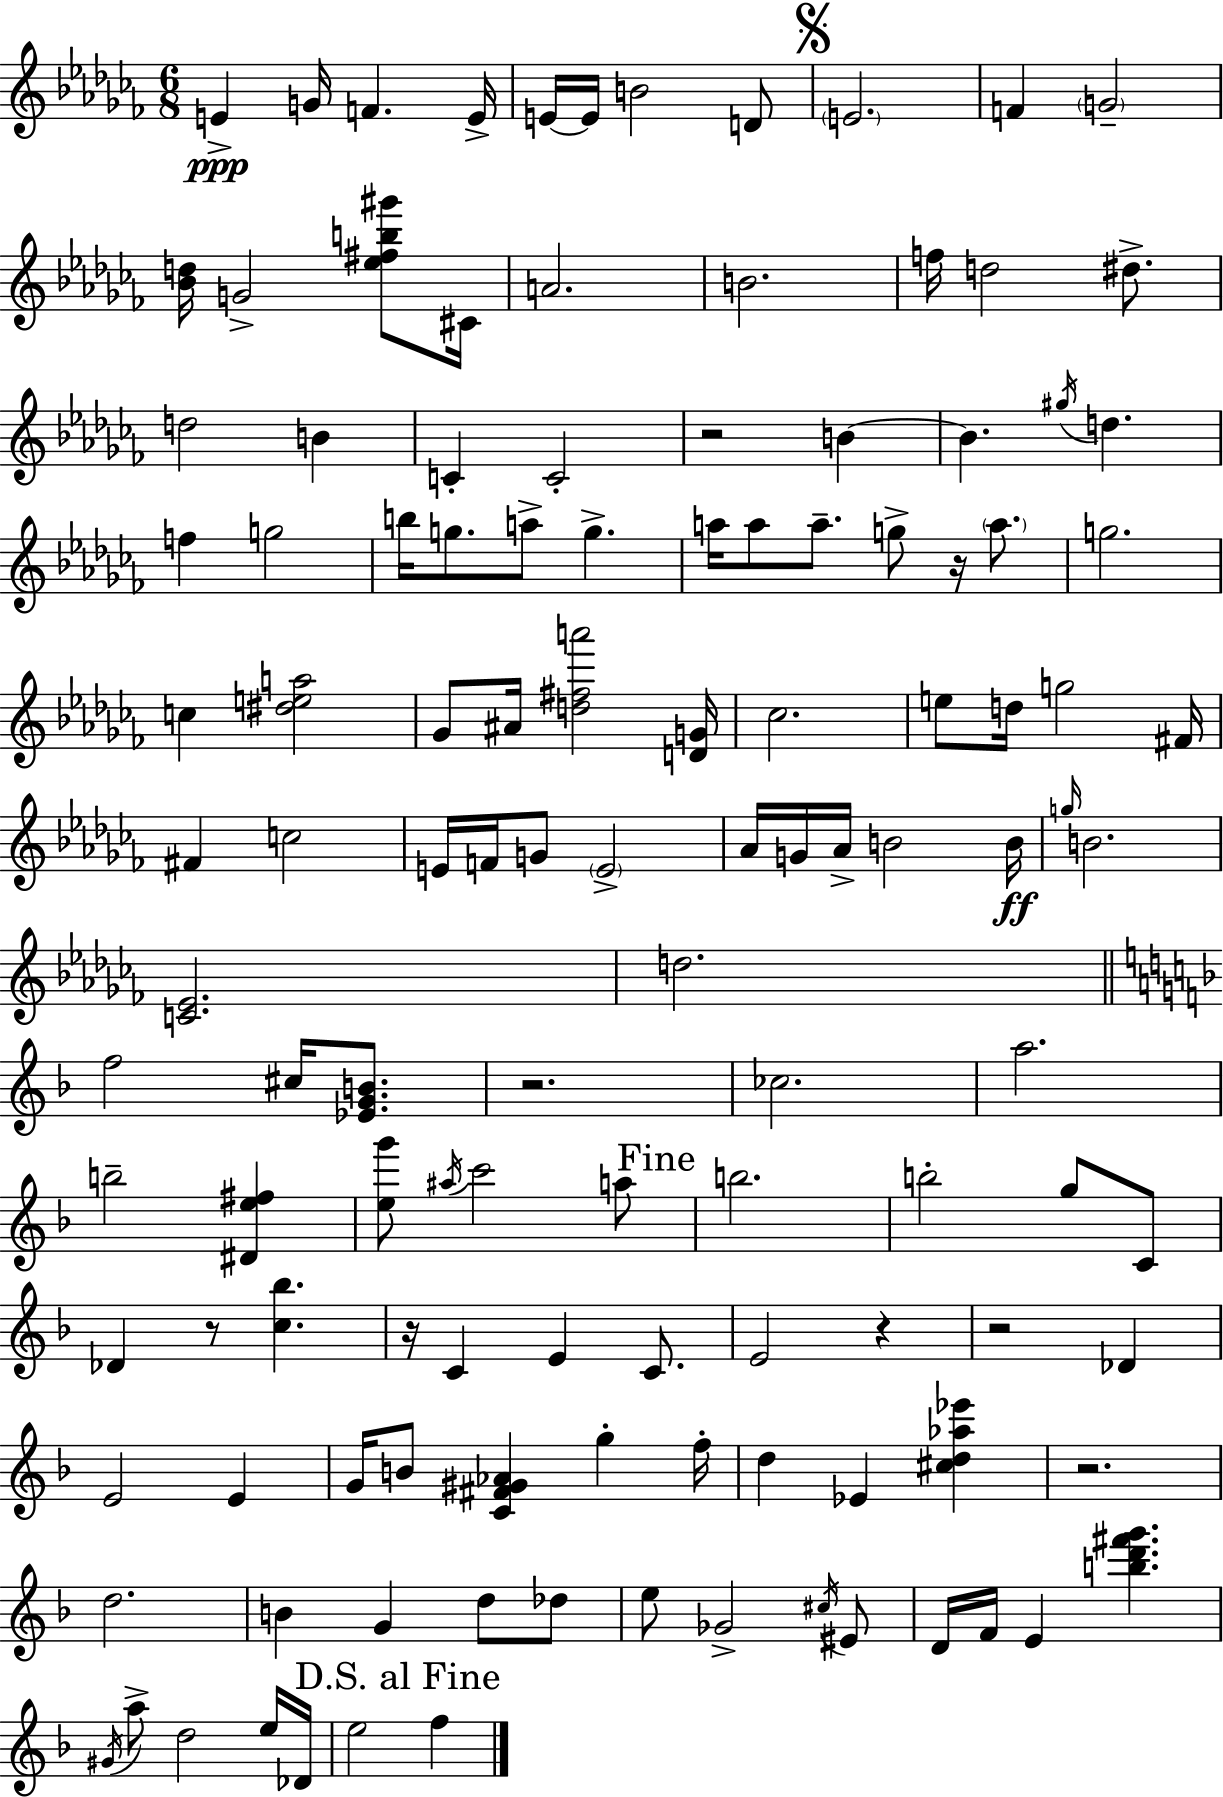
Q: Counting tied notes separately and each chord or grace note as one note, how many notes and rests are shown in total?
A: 126